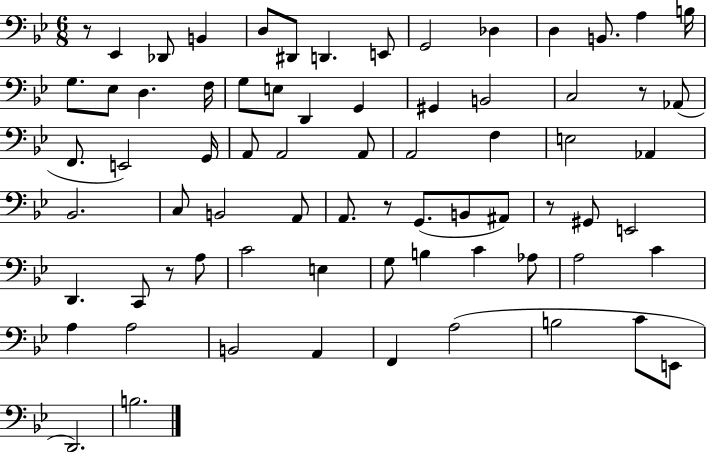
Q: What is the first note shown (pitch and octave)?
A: Eb2